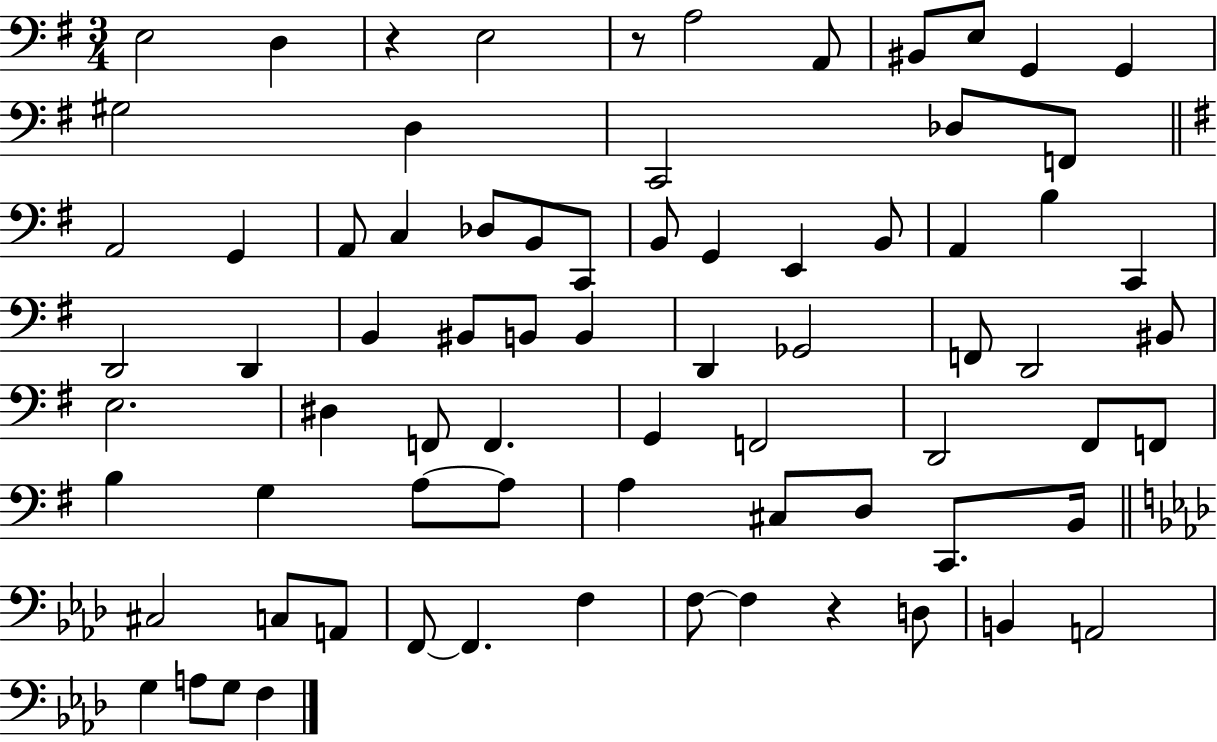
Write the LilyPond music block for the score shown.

{
  \clef bass
  \numericTimeSignature
  \time 3/4
  \key g \major
  e2 d4 | r4 e2 | r8 a2 a,8 | bis,8 e8 g,4 g,4 | \break gis2 d4 | c,2 des8 f,8 | \bar "||" \break \key g \major a,2 g,4 | a,8 c4 des8 b,8 c,8 | b,8 g,4 e,4 b,8 | a,4 b4 c,4 | \break d,2 d,4 | b,4 bis,8 b,8 b,4 | d,4 ges,2 | f,8 d,2 bis,8 | \break e2. | dis4 f,8 f,4. | g,4 f,2 | d,2 fis,8 f,8 | \break b4 g4 a8~ a8 | a4 cis8 d8 c,8. b,16 | \bar "||" \break \key f \minor cis2 c8 a,8 | f,8~ f,4. f4 | f8~ f4 r4 d8 | b,4 a,2 | \break g4 a8 g8 f4 | \bar "|."
}